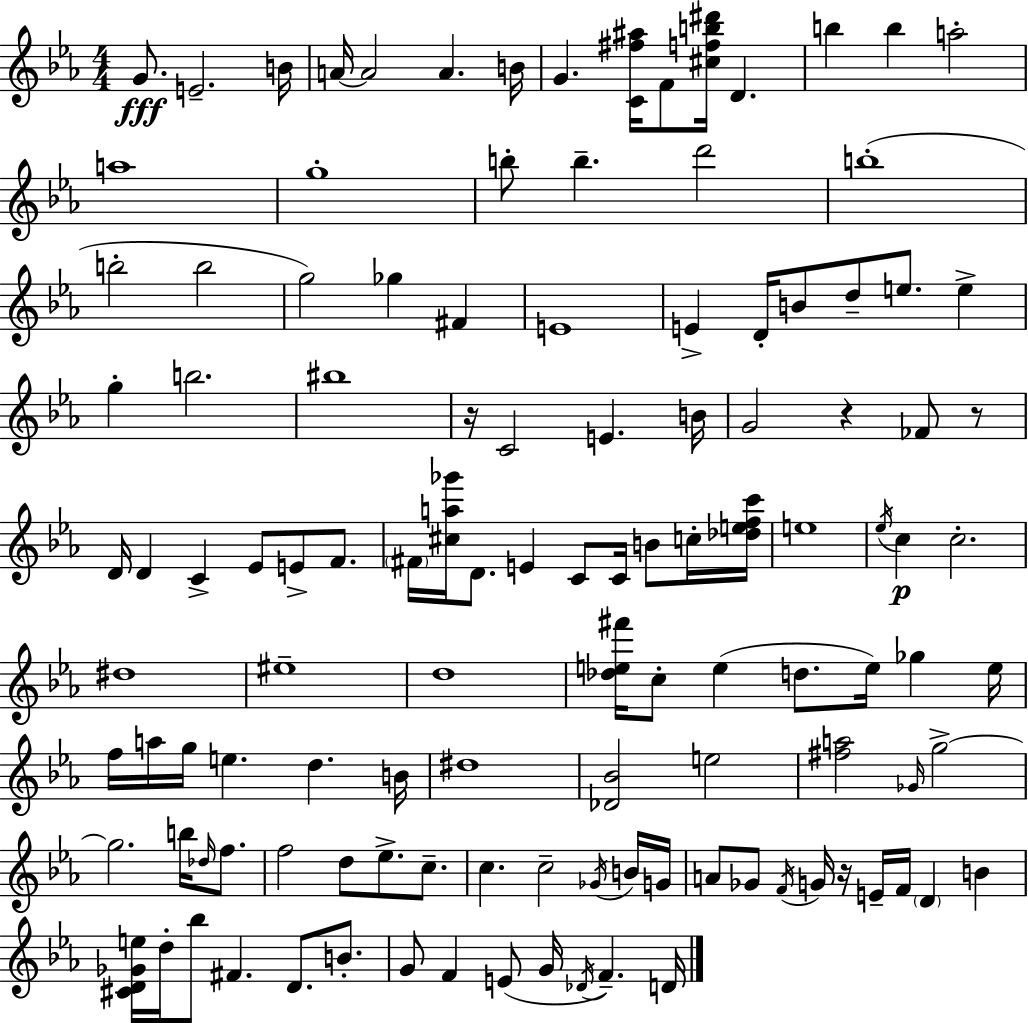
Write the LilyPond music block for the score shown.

{
  \clef treble
  \numericTimeSignature
  \time 4/4
  \key ees \major
  g'8.\fff e'2.-- b'16 | a'16~ a'2 a'4. b'16 | g'4. <c' fis'' ais''>16 f'8 <cis'' f'' b'' dis'''>16 d'4. | b''4 b''4 a''2-. | \break a''1 | g''1-. | b''8-. b''4.-- d'''2 | b''1-.( | \break b''2-. b''2 | g''2) ges''4 fis'4 | e'1 | e'4-> d'16-. b'8 d''8-- e''8. e''4-> | \break g''4-. b''2. | bis''1 | r16 c'2 e'4. b'16 | g'2 r4 fes'8 r8 | \break d'16 d'4 c'4-> ees'8 e'8-> f'8. | \parenthesize fis'16 <cis'' a'' ges'''>16 d'8. e'4 c'8 c'16 b'8 c''16-. <des'' e'' f'' c'''>16 | e''1 | \acciaccatura { ees''16 }\p c''4 c''2.-. | \break dis''1 | eis''1-- | d''1 | <des'' e'' fis'''>16 c''8-. e''4( d''8. e''16) ges''4 e''16 | \break f''16 a''16 g''16 e''4. d''4. b'16 | dis''1 | <des' bes'>2 e''2 | <fis'' a''>2 \grace { ges'16 } g''2->~ | \break g''2. b''16 \grace { des''16 } f''8. | f''2 d''8 ees''8.-> c''8.-- | c''4. c''2-- \acciaccatura { ges'16 } b'16 g'16 | a'8 ges'8 \acciaccatura { f'16 } g'16 r16 e'16-- f'16 \parenthesize d'4 b'4 | \break <cis' d' ges' e''>16 d''16-. bes''8 fis'4. d'8. b'8.-. | g'8 f'4 e'8( g'16 \acciaccatura { des'16 }) f'4.-- d'16 | \bar "|."
}